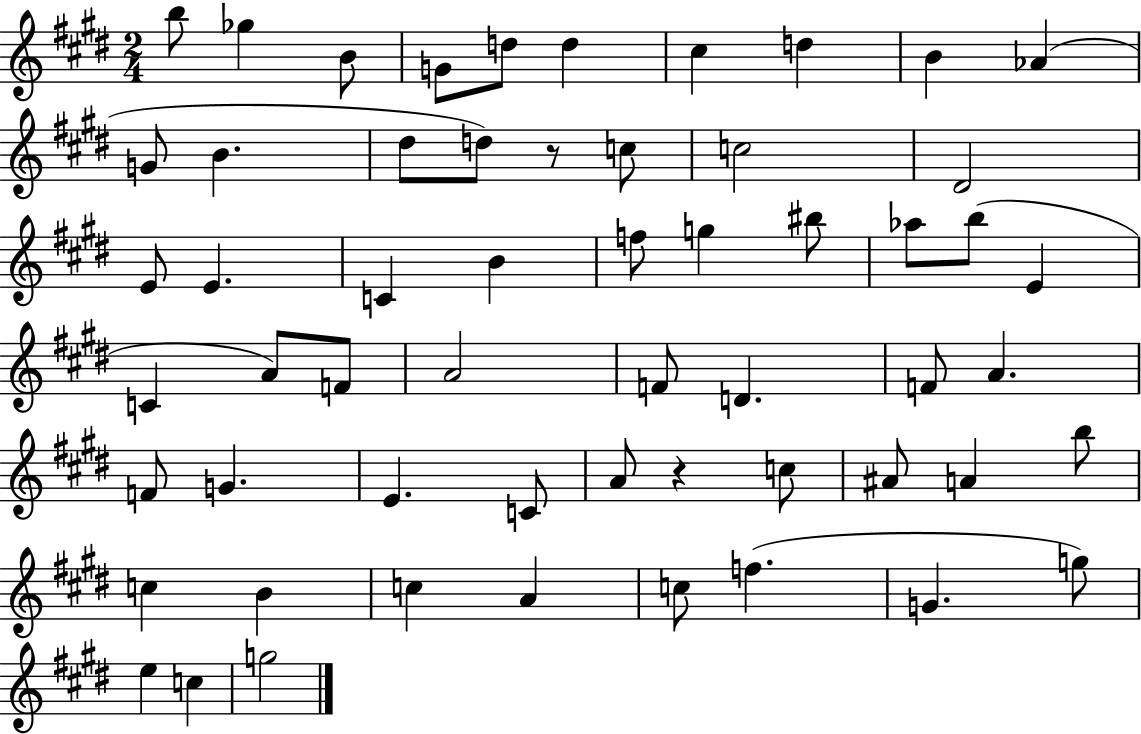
B5/e Gb5/q B4/e G4/e D5/e D5/q C#5/q D5/q B4/q Ab4/q G4/e B4/q. D#5/e D5/e R/e C5/e C5/h D#4/h E4/e E4/q. C4/q B4/q F5/e G5/q B#5/e Ab5/e B5/e E4/q C4/q A4/e F4/e A4/h F4/e D4/q. F4/e A4/q. F4/e G4/q. E4/q. C4/e A4/e R/q C5/e A#4/e A4/q B5/e C5/q B4/q C5/q A4/q C5/e F5/q. G4/q. G5/e E5/q C5/q G5/h